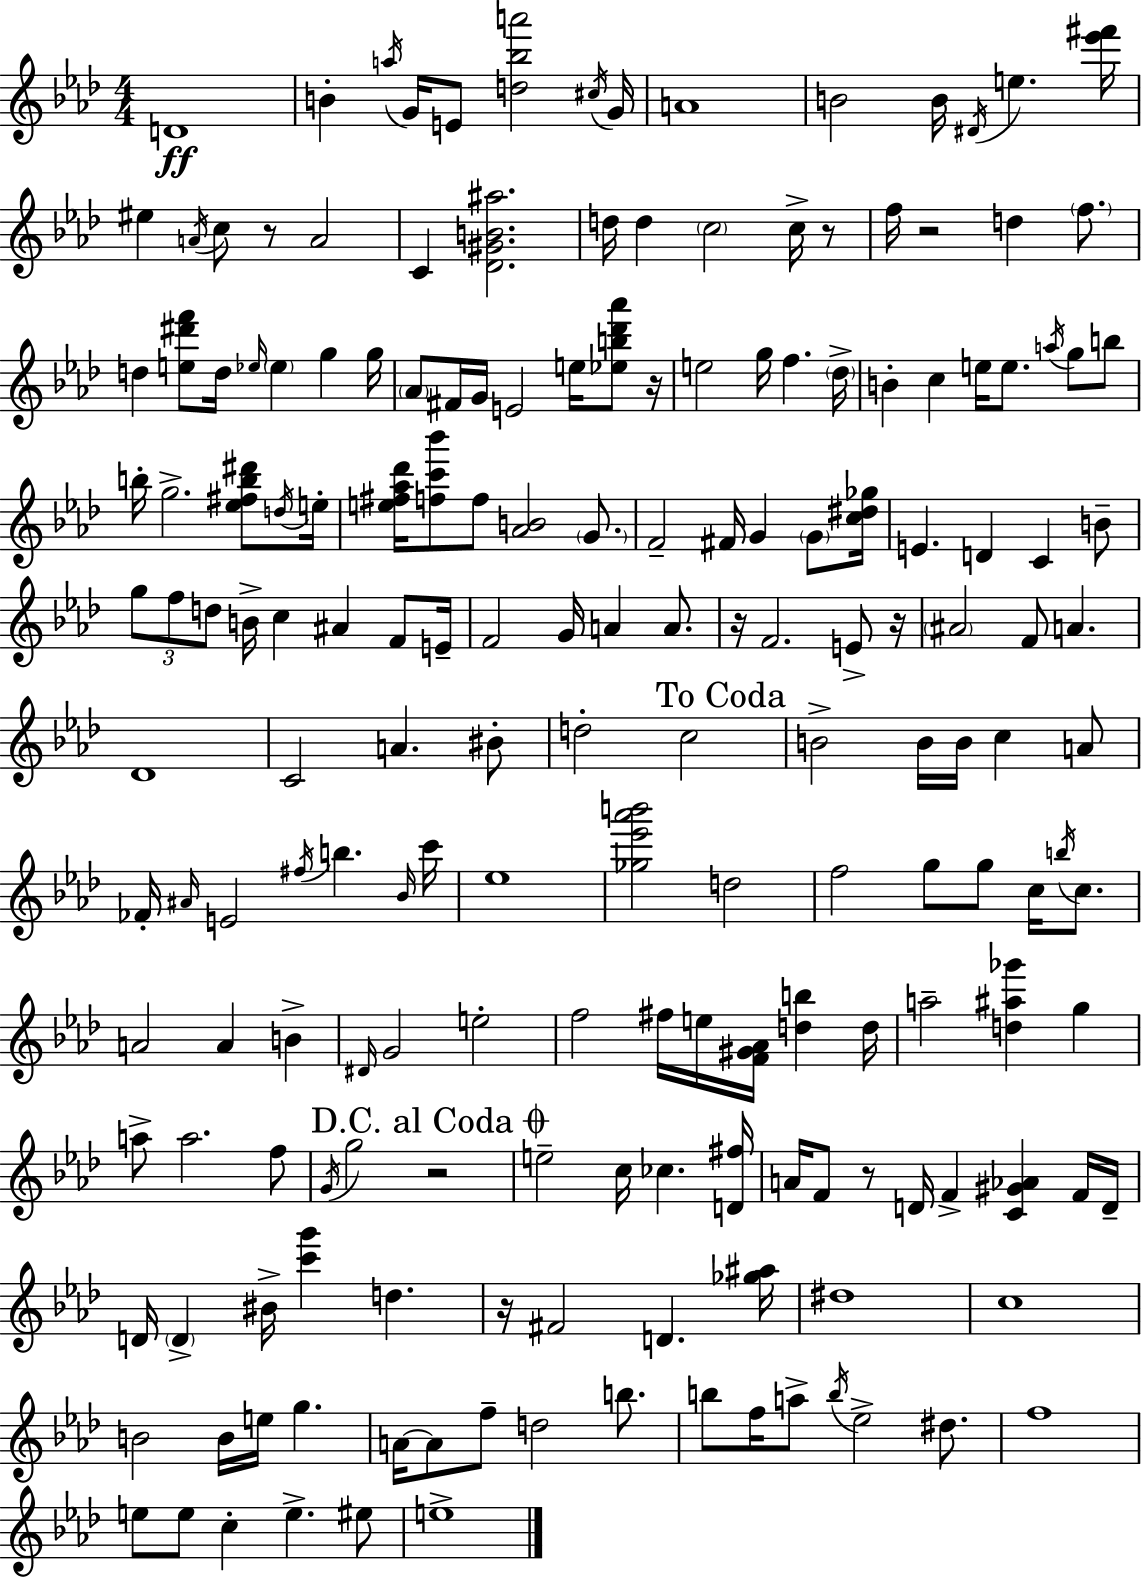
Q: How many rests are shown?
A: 9